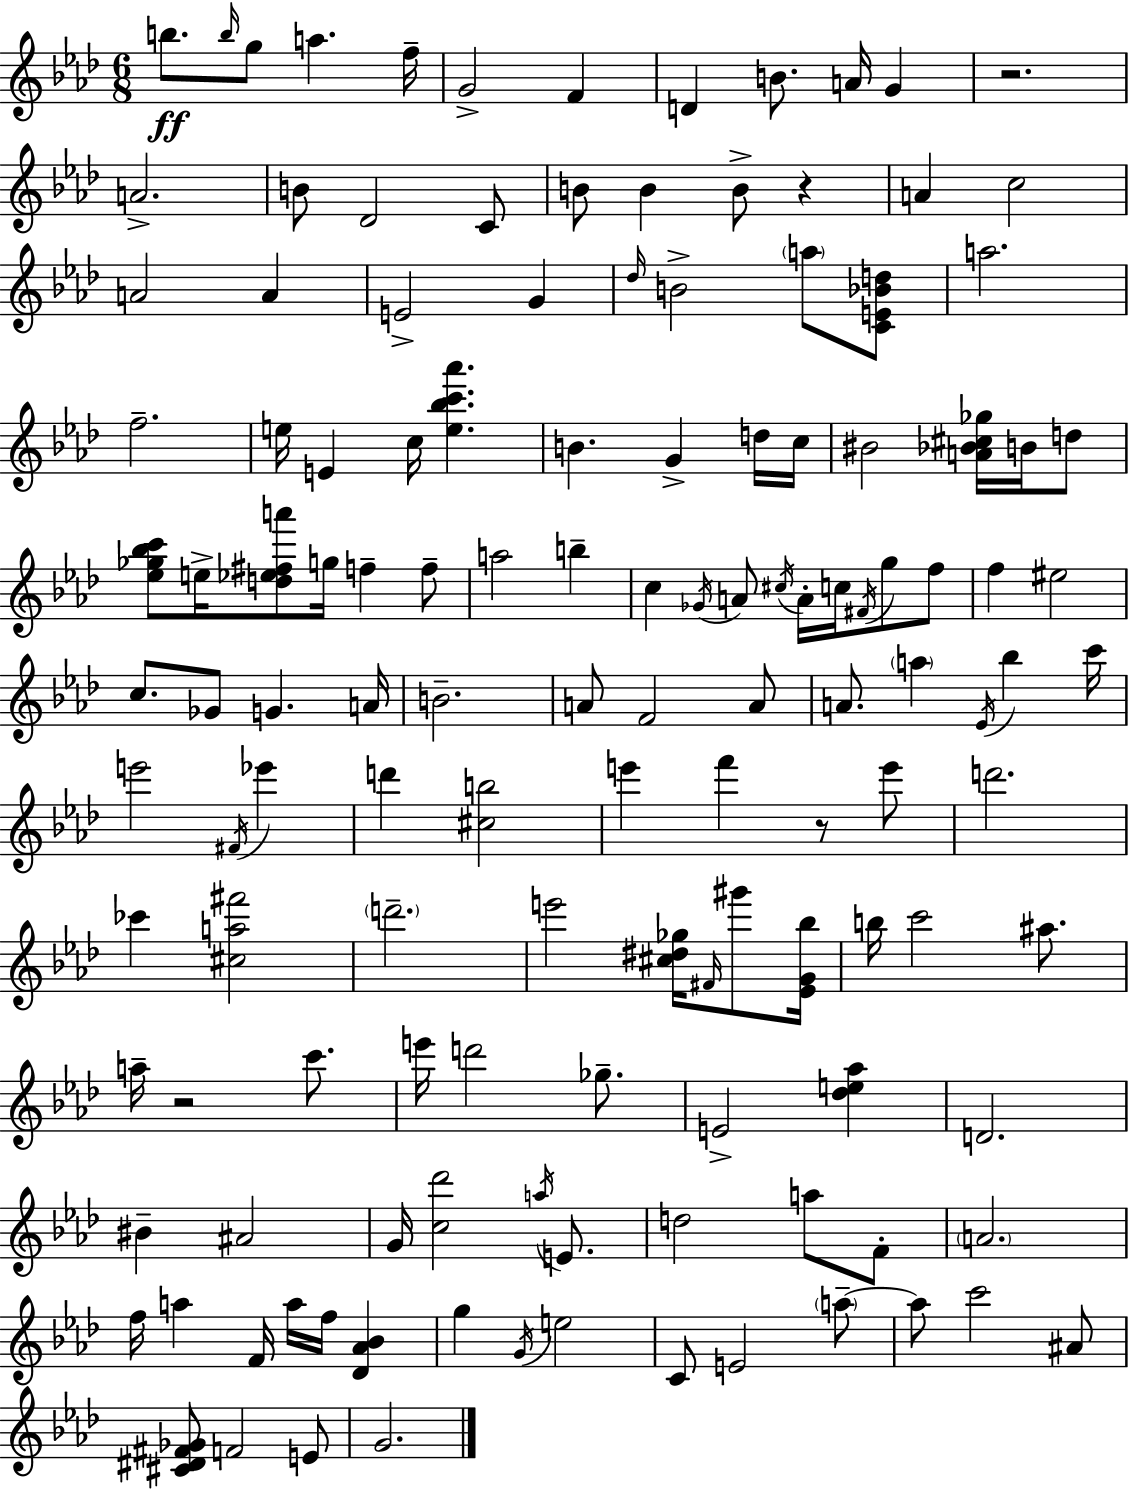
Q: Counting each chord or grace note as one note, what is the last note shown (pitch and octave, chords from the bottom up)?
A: G4